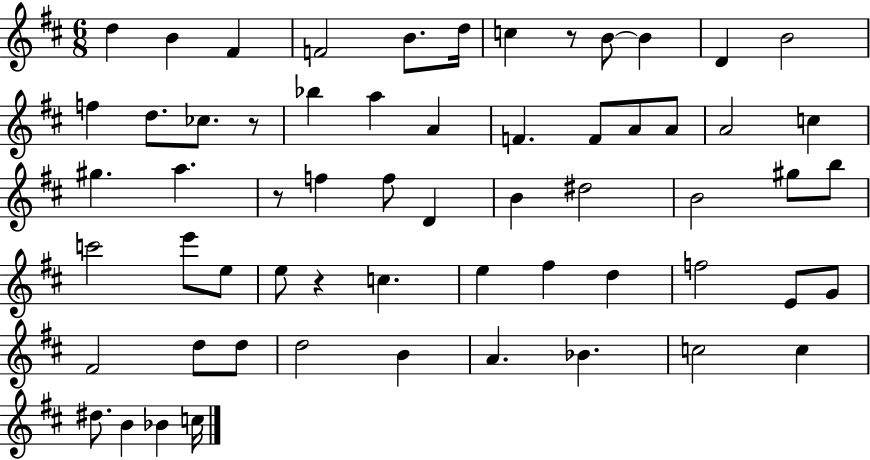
D5/q B4/q F#4/q F4/h B4/e. D5/s C5/q R/e B4/e B4/q D4/q B4/h F5/q D5/e. Cb5/e. R/e Bb5/q A5/q A4/q F4/q. F4/e A4/e A4/e A4/h C5/q G#5/q. A5/q. R/e F5/q F5/e D4/q B4/q D#5/h B4/h G#5/e B5/e C6/h E6/e E5/e E5/e R/q C5/q. E5/q F#5/q D5/q F5/h E4/e G4/e F#4/h D5/e D5/e D5/h B4/q A4/q. Bb4/q. C5/h C5/q D#5/e. B4/q Bb4/q C5/s